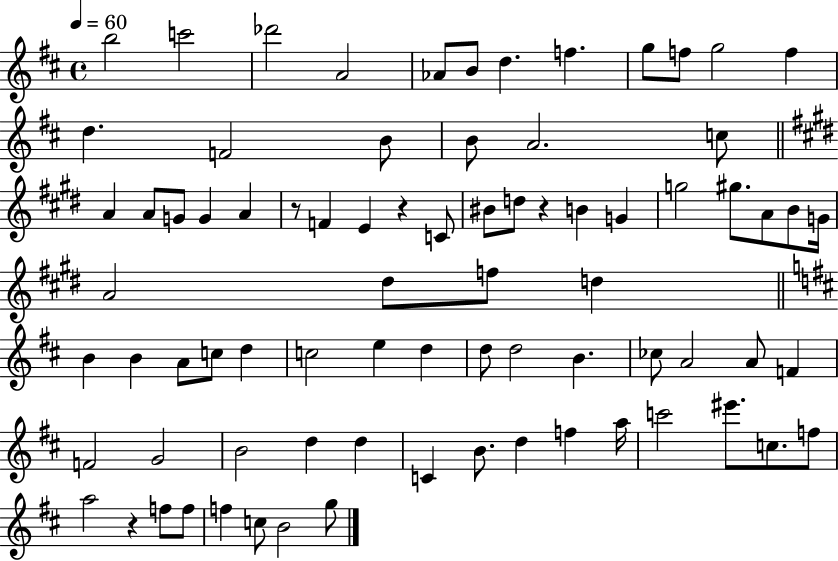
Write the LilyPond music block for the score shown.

{
  \clef treble
  \time 4/4
  \defaultTimeSignature
  \key d \major
  \tempo 4 = 60
  b''2 c'''2 | des'''2 a'2 | aes'8 b'8 d''4. f''4. | g''8 f''8 g''2 f''4 | \break d''4. f'2 b'8 | b'8 a'2. c''8 | \bar "||" \break \key e \major a'4 a'8 g'8 g'4 a'4 | r8 f'4 e'4 r4 c'8 | bis'8 d''8 r4 b'4 g'4 | g''2 gis''8. a'8 b'8 g'16 | \break a'2 dis''8 f''8 d''4 | \bar "||" \break \key d \major b'4 b'4 a'8 c''8 d''4 | c''2 e''4 d''4 | d''8 d''2 b'4. | ces''8 a'2 a'8 f'4 | \break f'2 g'2 | b'2 d''4 d''4 | c'4 b'8. d''4 f''4 a''16 | c'''2 eis'''8. c''8. f''8 | \break a''2 r4 f''8 f''8 | f''4 c''8 b'2 g''8 | \bar "|."
}